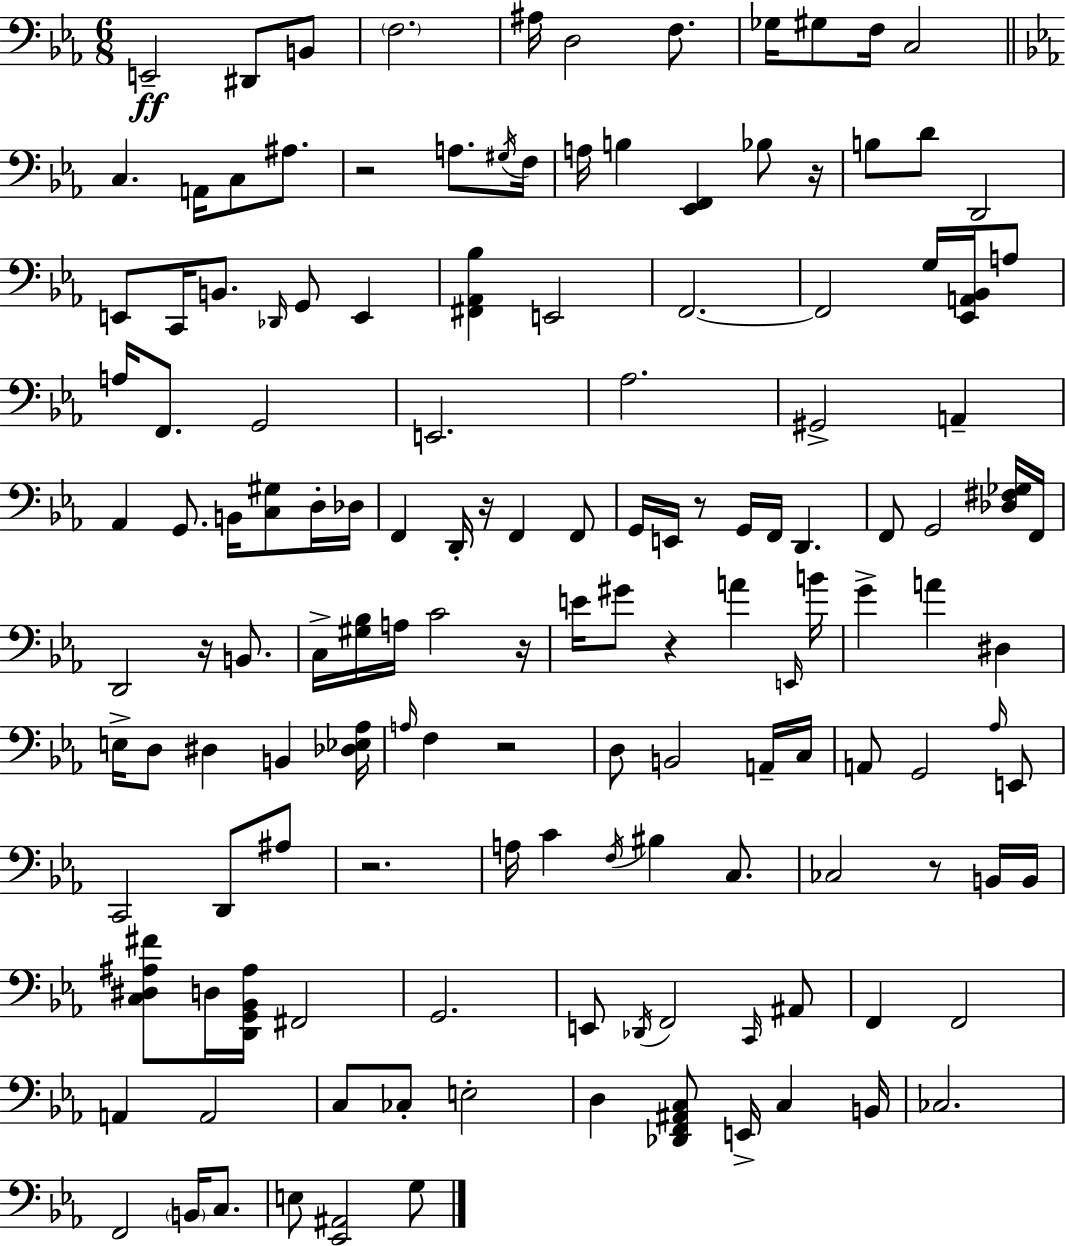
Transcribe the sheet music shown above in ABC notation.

X:1
T:
M:6/8
L:1/8
K:Eb clef=bass
!ff!!tenuto!=E,,4 ^D,, =B,, | F,6 | ^A,/2 D,4 F,3/2 | _G,/2 ^G, F,/2 C,4 ||
K:Eb clef=bass
C,3 =A,,/2 C, ^A,3/2 | z4 =A,3/2 {/^G,/2} F,/2 | =A,/2 =B,2 [E,,F,,]2 _B, z/2 | =B, D D,,4 |
=E,, C,,/2 =B,,3/2 {_D,,/2} G,, =E,,2 | [^F,,A,,B,]2 =E,,4 | F,,6- | F,,4 G,/2 [E,,=A,,B,,]/2 =A, |
=A,/2 F,,3/2 G,,4 | =E,,6 | A,6 | !accent!^G,,4 !tenuto!=A,,2 |
A,,2 G,,3/2 =B,,/2 [C,^G,] .D,/2 _D,/2 | F,,2 .D,,/2 z/2 F,,2 F,, | G,,/2 =E,,/2 z G,,/2 F,,/2 D,,3 | F,, G,,4 [_D,^F,_G,]/2 =F,,/2 |
D,,4 z/2 =B,,3/2 | !accent!C,/2 [^G,B,]/2 =A,/2 C4 z/2 | =E/2 ^G z2 =A2 {=E,,/2} =B/2 | !accent!G2 =A2 ^D,2 |
!accent!=E,/2 D, ^D,2 =B,,2 [_D,_E,A,]/2 | {=A,/2} F,2 z4 | D, =B,,4 !tenuto!=A,,/2 C,/2 | =A,, G,,4 {_A,/2} =E,, |
C,,4 D,, ^A, | z6 | =A,/2 C2 {/F,/2} ^B,2 C,3/2 | _C,4 z =B,,/2 =B,,/2 |
[C,^D,^A,^F] =D,/2 [=D,,G,,B,,^A,]/2 ^F,,4 | G,,6 | =E,, {/_D,,/2} F,,4 {C,,/2} ^A,, | F,,2 F,,4 |
=A,,2 =A,,4 | C, ._C, .=E,4 | D,2 [_D,,F,,^A,,C,] !accent!=E,,/2 C,2 =B,,/2 | _C,6 |
F,,4 =B,,/2 C,3/2 | =E, [_E,,^A,,]4 G, |]